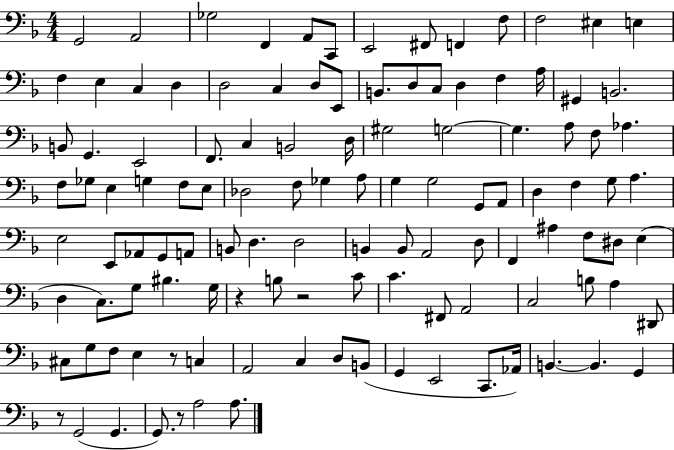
{
  \clef bass
  \numericTimeSignature
  \time 4/4
  \key f \major
  g,2 a,2 | ges2 f,4 a,8 c,8 | e,2 fis,8 f,4 f8 | f2 eis4 e4 | \break f4 e4 c4 d4 | d2 c4 d8 e,8 | b,8. d8 c8 d4 f4 a16 | gis,4 b,2. | \break b,8 g,4. e,2 | f,8. c4 b,2 d16 | gis2 g2~ | g4. a8 f8 aes4. | \break f8 ges8 e4 g4 f8 e8 | des2 f8 ges4 a8 | g4 g2 g,8 a,8 | d4 f4 g8 a4. | \break e2 e,8 aes,8 g,8 a,8 | b,8 d4. d2 | b,4 b,8 a,2 d8 | f,4 ais4 f8 dis8 e4( | \break d4 c8.) g8 bis4. g16 | r4 b8 r2 c'8 | c'4. fis,8 a,2 | c2 b8 a4 dis,8 | \break cis8 g8 f8 e4 r8 c4 | a,2 c4 d8 b,8( | g,4 e,2 c,8. aes,16) | b,4.~ b,4. g,4 | \break r8 g,2( g,4. | g,8.) r8 a2 a8. | \bar "|."
}